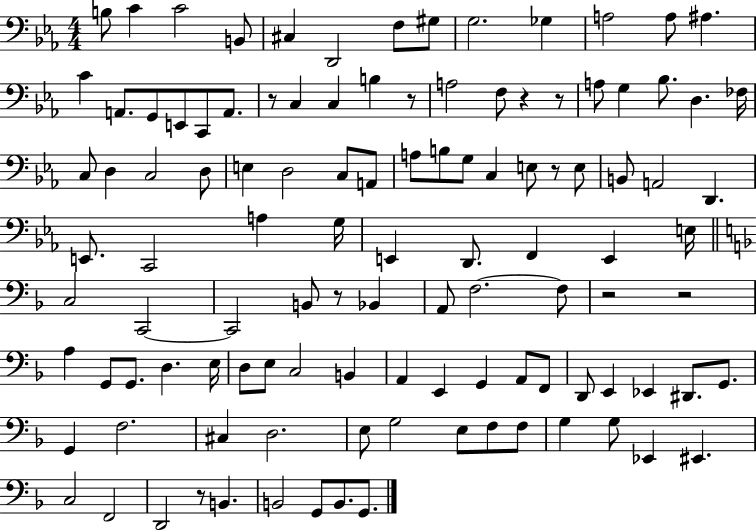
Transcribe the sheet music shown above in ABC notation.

X:1
T:
M:4/4
L:1/8
K:Eb clef=bass
=B, C2 C4 =B,, | ^C,2 D,,4 F, ^G, | G,6 _G,2 | =A,4 =A, ^A,3 |
C2 =A,,3/2 G,, =E,, C,, =A,,3/2 | z C,2 C,2 =B,2 z | =A,4 F, z2 z | =A, G,2 B,3/2 D,3 _F,/2 |
C, D,2 C,4 D, | =E,2 D,4 C, =A,, | =A, =B, G, C,2 =E, z =E, | =B,, =A,,4 D,,3 |
=E,,3/2 C,,4 =A,2 G,/2 | =E,,2 D,,3/2 F,,2 =E,,2 =E,/2 ||
K:F clef=bass
C,4 C,,4- | C,,4 =B,, z _B,,2 | A,, F,6- F, | z4 z4 |
A,2 G,, G,,3/2 D,3 E,/2 | D, E, C,4 =B,,2 | A,,2 E,,2 G,,2 A,, F,, | D,, E,,2 _E,,2 ^D,,3/2 G,,3/2 |
G,,2 F,6 | ^C,2 D,6 | E, G,4 E, F, F, | G,2 G, _E,,2 ^E,,3 |
C,4 F,,4 | D,,4 z =B,,3 | =B,,4 G,, =B,,3/2 G,,3/2 |]